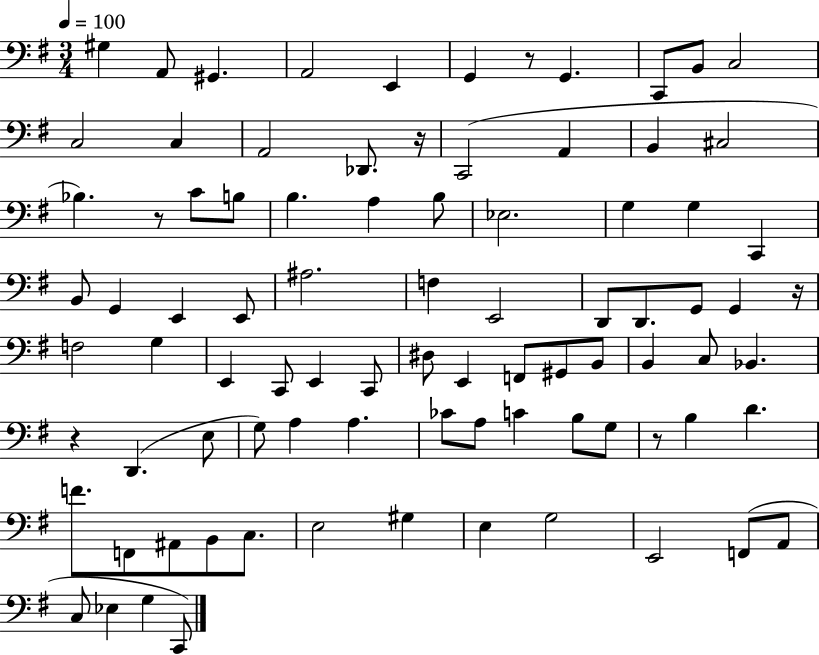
{
  \clef bass
  \numericTimeSignature
  \time 3/4
  \key g \major
  \tempo 4 = 100
  gis4 a,8 gis,4. | a,2 e,4 | g,4 r8 g,4. | c,8 b,8 c2 | \break c2 c4 | a,2 des,8. r16 | c,2( a,4 | b,4 cis2 | \break bes4.) r8 c'8 b8 | b4. a4 b8 | ees2. | g4 g4 c,4 | \break b,8 g,4 e,4 e,8 | ais2. | f4 e,2 | d,8 d,8. g,8 g,4 r16 | \break f2 g4 | e,4 c,8 e,4 c,8 | dis8 e,4 f,8 gis,8 b,8 | b,4 c8 bes,4. | \break r4 d,4.( e8 | g8) a4 a4. | ces'8 a8 c'4 b8 g8 | r8 b4 d'4. | \break f'8. f,8 ais,8 b,8 c8. | e2 gis4 | e4 g2 | e,2 f,8( a,8 | \break c8 ees4 g4 c,8) | \bar "|."
}